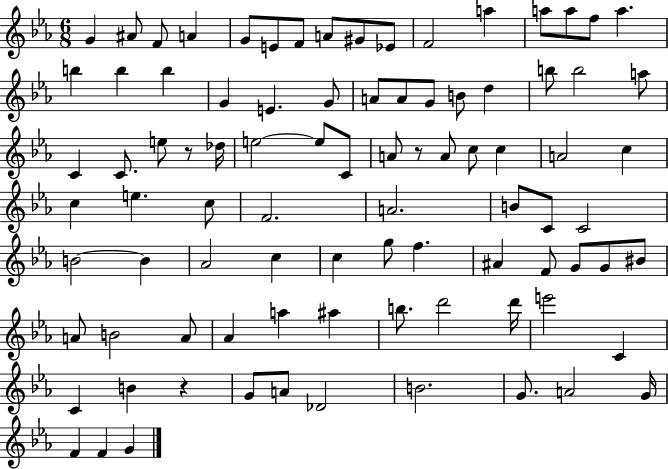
{
  \clef treble
  \numericTimeSignature
  \time 6/8
  \key ees \major
  g'4 ais'8 f'8 a'4 | g'8 e'8 f'8 a'8 gis'8 ees'8 | f'2 a''4 | a''8 a''8 f''8 a''4. | \break b''4 b''4 b''4 | g'4 e'4. g'8 | a'8 a'8 g'8 b'8 d''4 | b''8 b''2 a''8 | \break c'4 c'8. e''8 r8 des''16 | e''2~ e''8 c'8 | a'8 r8 a'8 c''8 c''4 | a'2 c''4 | \break c''4 e''4. c''8 | f'2. | a'2. | b'8 c'8 c'2 | \break b'2~ b'4 | aes'2 c''4 | c''4 g''8 f''4. | ais'4 f'8 g'8 g'8 bis'8 | \break a'8 b'2 a'8 | aes'4 a''4 ais''4 | b''8. d'''2 d'''16 | e'''2 c'4 | \break c'4 b'4 r4 | g'8 a'8 des'2 | b'2. | g'8. a'2 g'16 | \break f'4 f'4 g'4 | \bar "|."
}